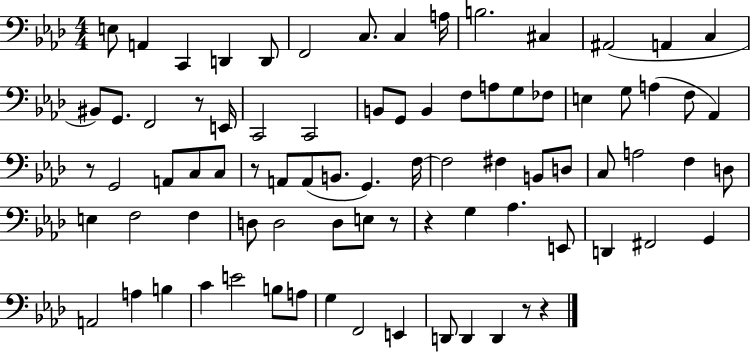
X:1
T:
M:4/4
L:1/8
K:Ab clef=bass
=E, =A,,2 C,,2 =D,,2 =D,, | F,,4 C,3/2 C,2 =A,/2 | =B,6 ^C,2 | (^A,,4 =A,,2 C,2 |
^B,,) G,,3/2 F,,4 z =E,,/2 | C,,4 C,,4 | =B,, G,, =B,,2 F, =A, G, _F, | =E,2 G, (=A,2 F, _A,,2) |
z G,,4 =A,, C, C, | z =A,, (=A,, =B,,3/2 G,,3) F,/2- | F,4 ^F,2 =B,, =D, | C, =A,4 F,2 =D, |
=E,2 F,4 F,2 | =D, =D,4 =D, =E, z | z2 G,2 A,3 =E,, | =D,,2 ^F,,4 G,,2 |
=A,,4 =A,2 =B,2 | C2 =E4 =B, =A, | G,2 F,,4 =E,,2 | =D,, =D,,2 =D,,2 z z2 |]